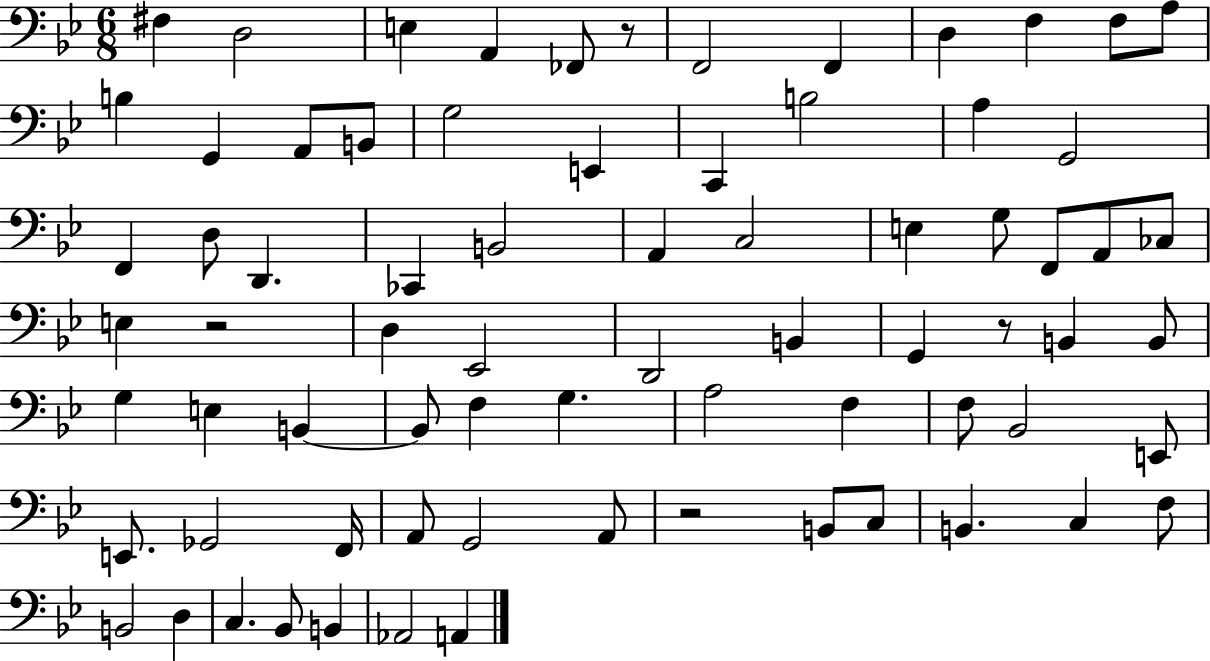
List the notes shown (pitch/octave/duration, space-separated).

F#3/q D3/h E3/q A2/q Fb2/e R/e F2/h F2/q D3/q F3/q F3/e A3/e B3/q G2/q A2/e B2/e G3/h E2/q C2/q B3/h A3/q G2/h F2/q D3/e D2/q. Cb2/q B2/h A2/q C3/h E3/q G3/e F2/e A2/e Cb3/e E3/q R/h D3/q Eb2/h D2/h B2/q G2/q R/e B2/q B2/e G3/q E3/q B2/q B2/e F3/q G3/q. A3/h F3/q F3/e Bb2/h E2/e E2/e. Gb2/h F2/s A2/e G2/h A2/e R/h B2/e C3/e B2/q. C3/q F3/e B2/h D3/q C3/q. Bb2/e B2/q Ab2/h A2/q